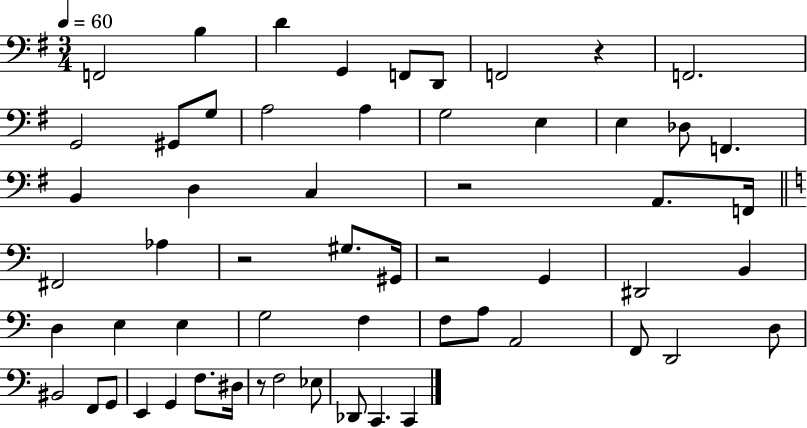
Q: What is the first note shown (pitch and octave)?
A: F2